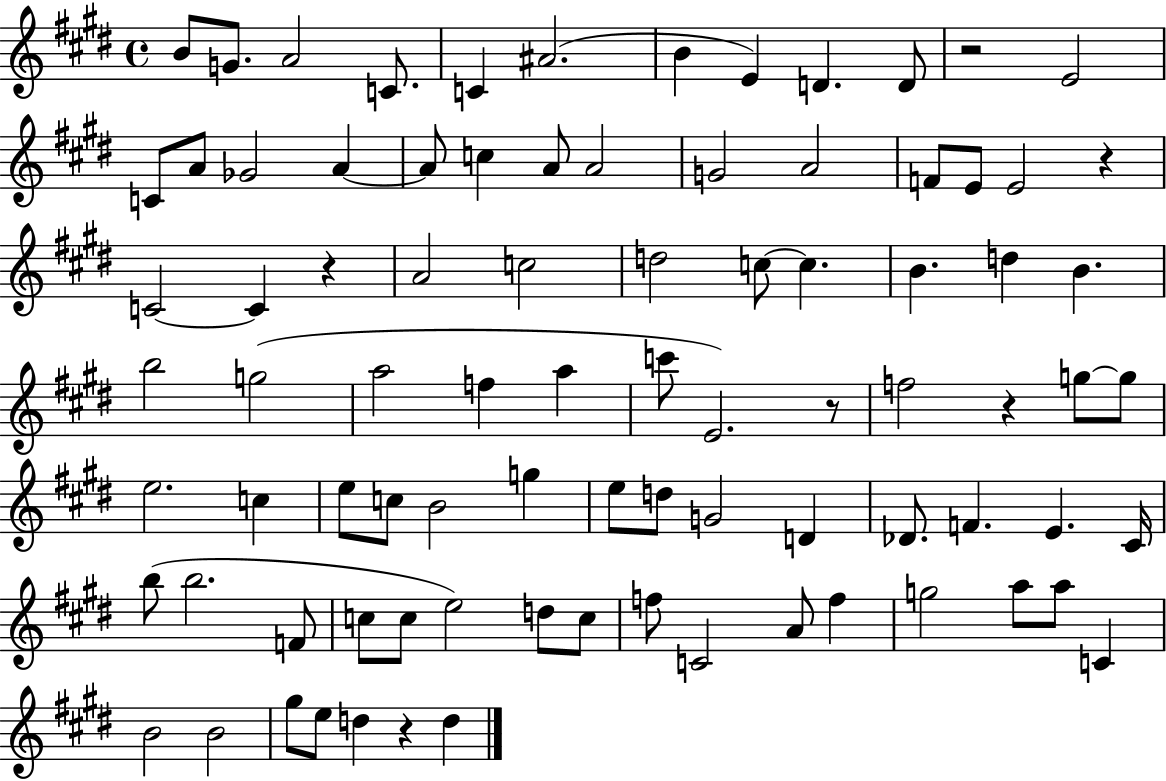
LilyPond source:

{
  \clef treble
  \time 4/4
  \defaultTimeSignature
  \key e \major
  b'8 g'8. a'2 c'8. | c'4 ais'2.( | b'4 e'4) d'4. d'8 | r2 e'2 | \break c'8 a'8 ges'2 a'4~ | a'8 c''4 a'8 a'2 | g'2 a'2 | f'8 e'8 e'2 r4 | \break c'2~ c'4 r4 | a'2 c''2 | d''2 c''8~ c''4. | b'4. d''4 b'4. | \break b''2 g''2( | a''2 f''4 a''4 | c'''8 e'2.) r8 | f''2 r4 g''8~ g''8 | \break e''2. c''4 | e''8 c''8 b'2 g''4 | e''8 d''8 g'2 d'4 | des'8. f'4. e'4. cis'16 | \break b''8( b''2. f'8 | c''8 c''8 e''2) d''8 c''8 | f''8 c'2 a'8 f''4 | g''2 a''8 a''8 c'4 | \break b'2 b'2 | gis''8 e''8 d''4 r4 d''4 | \bar "|."
}